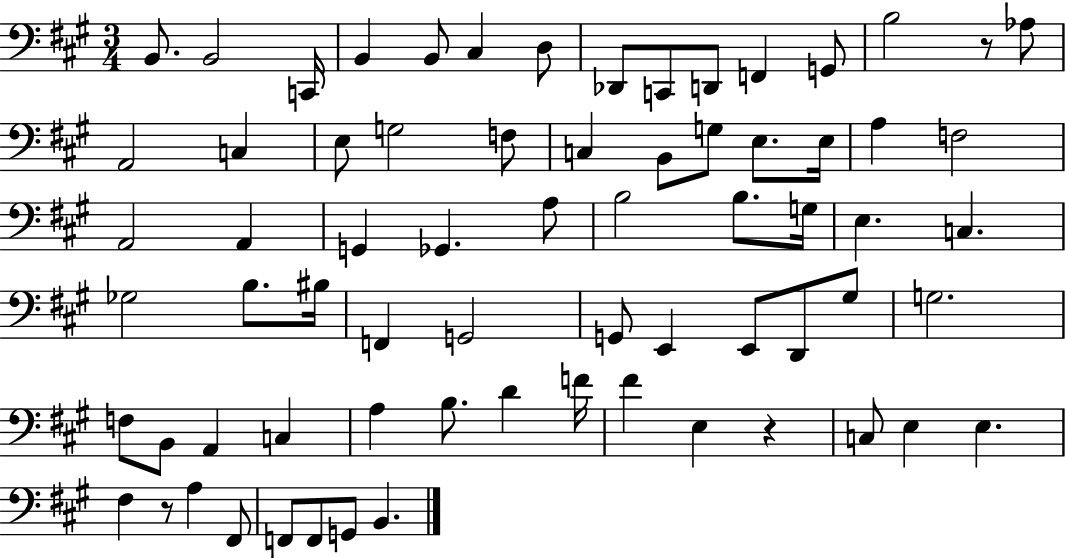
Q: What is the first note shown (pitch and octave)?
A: B2